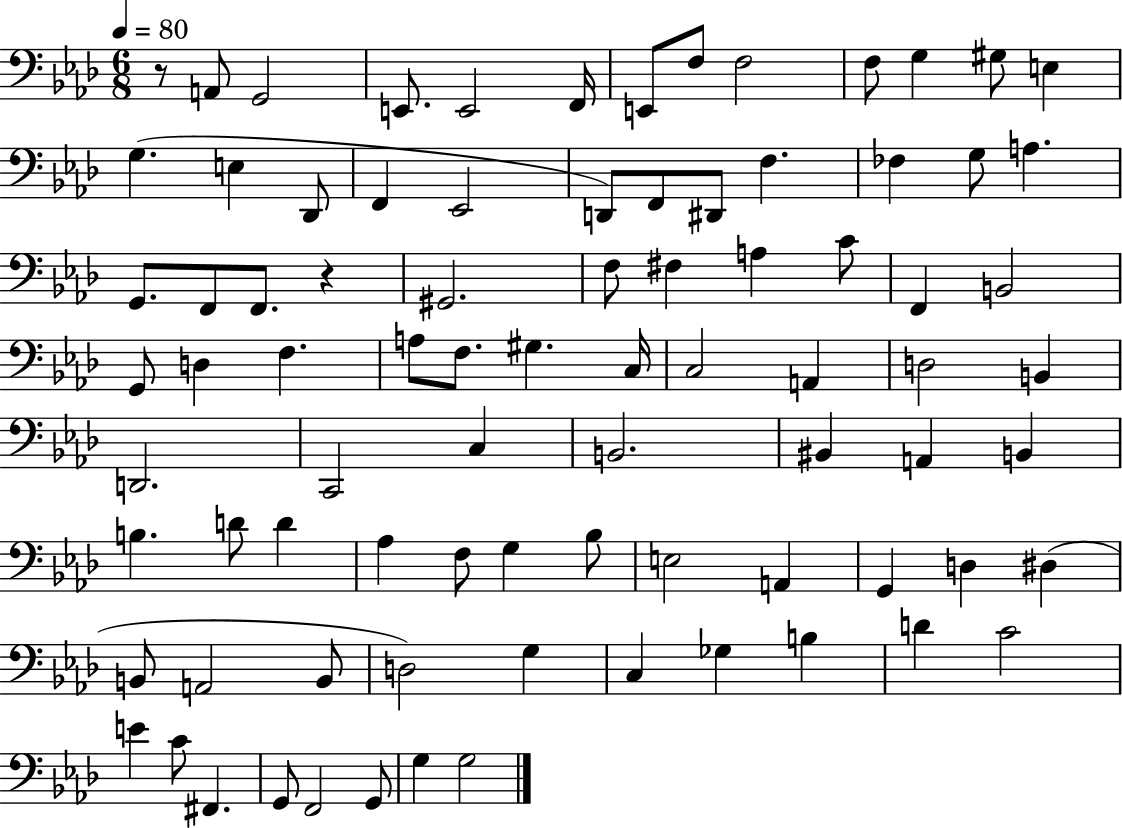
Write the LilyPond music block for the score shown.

{
  \clef bass
  \numericTimeSignature
  \time 6/8
  \key aes \major
  \tempo 4 = 80
  r8 a,8 g,2 | e,8. e,2 f,16 | e,8 f8 f2 | f8 g4 gis8 e4 | \break g4.( e4 des,8 | f,4 ees,2 | d,8) f,8 dis,8 f4. | fes4 g8 a4. | \break g,8. f,8 f,8. r4 | gis,2. | f8 fis4 a4 c'8 | f,4 b,2 | \break g,8 d4 f4. | a8 f8. gis4. c16 | c2 a,4 | d2 b,4 | \break d,2. | c,2 c4 | b,2. | bis,4 a,4 b,4 | \break b4. d'8 d'4 | aes4 f8 g4 bes8 | e2 a,4 | g,4 d4 dis4( | \break b,8 a,2 b,8 | d2) g4 | c4 ges4 b4 | d'4 c'2 | \break e'4 c'8 fis,4. | g,8 f,2 g,8 | g4 g2 | \bar "|."
}